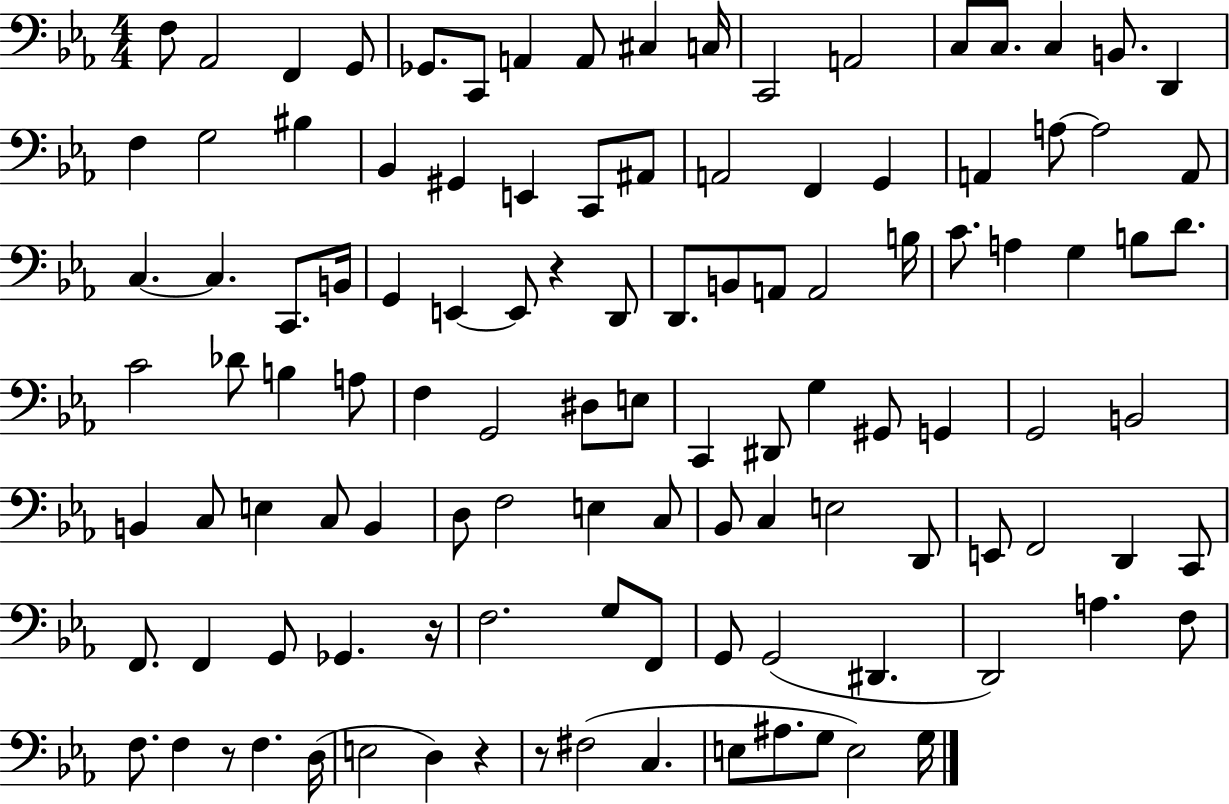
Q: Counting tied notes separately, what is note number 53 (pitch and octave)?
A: B3